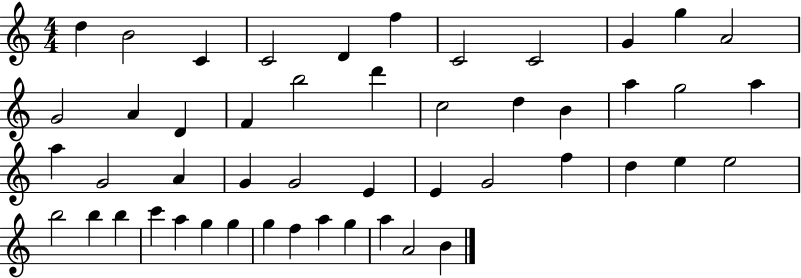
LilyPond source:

{
  \clef treble
  \numericTimeSignature
  \time 4/4
  \key c \major
  d''4 b'2 c'4 | c'2 d'4 f''4 | c'2 c'2 | g'4 g''4 a'2 | \break g'2 a'4 d'4 | f'4 b''2 d'''4 | c''2 d''4 b'4 | a''4 g''2 a''4 | \break a''4 g'2 a'4 | g'4 g'2 e'4 | e'4 g'2 f''4 | d''4 e''4 e''2 | \break b''2 b''4 b''4 | c'''4 a''4 g''4 g''4 | g''4 f''4 a''4 g''4 | a''4 a'2 b'4 | \break \bar "|."
}